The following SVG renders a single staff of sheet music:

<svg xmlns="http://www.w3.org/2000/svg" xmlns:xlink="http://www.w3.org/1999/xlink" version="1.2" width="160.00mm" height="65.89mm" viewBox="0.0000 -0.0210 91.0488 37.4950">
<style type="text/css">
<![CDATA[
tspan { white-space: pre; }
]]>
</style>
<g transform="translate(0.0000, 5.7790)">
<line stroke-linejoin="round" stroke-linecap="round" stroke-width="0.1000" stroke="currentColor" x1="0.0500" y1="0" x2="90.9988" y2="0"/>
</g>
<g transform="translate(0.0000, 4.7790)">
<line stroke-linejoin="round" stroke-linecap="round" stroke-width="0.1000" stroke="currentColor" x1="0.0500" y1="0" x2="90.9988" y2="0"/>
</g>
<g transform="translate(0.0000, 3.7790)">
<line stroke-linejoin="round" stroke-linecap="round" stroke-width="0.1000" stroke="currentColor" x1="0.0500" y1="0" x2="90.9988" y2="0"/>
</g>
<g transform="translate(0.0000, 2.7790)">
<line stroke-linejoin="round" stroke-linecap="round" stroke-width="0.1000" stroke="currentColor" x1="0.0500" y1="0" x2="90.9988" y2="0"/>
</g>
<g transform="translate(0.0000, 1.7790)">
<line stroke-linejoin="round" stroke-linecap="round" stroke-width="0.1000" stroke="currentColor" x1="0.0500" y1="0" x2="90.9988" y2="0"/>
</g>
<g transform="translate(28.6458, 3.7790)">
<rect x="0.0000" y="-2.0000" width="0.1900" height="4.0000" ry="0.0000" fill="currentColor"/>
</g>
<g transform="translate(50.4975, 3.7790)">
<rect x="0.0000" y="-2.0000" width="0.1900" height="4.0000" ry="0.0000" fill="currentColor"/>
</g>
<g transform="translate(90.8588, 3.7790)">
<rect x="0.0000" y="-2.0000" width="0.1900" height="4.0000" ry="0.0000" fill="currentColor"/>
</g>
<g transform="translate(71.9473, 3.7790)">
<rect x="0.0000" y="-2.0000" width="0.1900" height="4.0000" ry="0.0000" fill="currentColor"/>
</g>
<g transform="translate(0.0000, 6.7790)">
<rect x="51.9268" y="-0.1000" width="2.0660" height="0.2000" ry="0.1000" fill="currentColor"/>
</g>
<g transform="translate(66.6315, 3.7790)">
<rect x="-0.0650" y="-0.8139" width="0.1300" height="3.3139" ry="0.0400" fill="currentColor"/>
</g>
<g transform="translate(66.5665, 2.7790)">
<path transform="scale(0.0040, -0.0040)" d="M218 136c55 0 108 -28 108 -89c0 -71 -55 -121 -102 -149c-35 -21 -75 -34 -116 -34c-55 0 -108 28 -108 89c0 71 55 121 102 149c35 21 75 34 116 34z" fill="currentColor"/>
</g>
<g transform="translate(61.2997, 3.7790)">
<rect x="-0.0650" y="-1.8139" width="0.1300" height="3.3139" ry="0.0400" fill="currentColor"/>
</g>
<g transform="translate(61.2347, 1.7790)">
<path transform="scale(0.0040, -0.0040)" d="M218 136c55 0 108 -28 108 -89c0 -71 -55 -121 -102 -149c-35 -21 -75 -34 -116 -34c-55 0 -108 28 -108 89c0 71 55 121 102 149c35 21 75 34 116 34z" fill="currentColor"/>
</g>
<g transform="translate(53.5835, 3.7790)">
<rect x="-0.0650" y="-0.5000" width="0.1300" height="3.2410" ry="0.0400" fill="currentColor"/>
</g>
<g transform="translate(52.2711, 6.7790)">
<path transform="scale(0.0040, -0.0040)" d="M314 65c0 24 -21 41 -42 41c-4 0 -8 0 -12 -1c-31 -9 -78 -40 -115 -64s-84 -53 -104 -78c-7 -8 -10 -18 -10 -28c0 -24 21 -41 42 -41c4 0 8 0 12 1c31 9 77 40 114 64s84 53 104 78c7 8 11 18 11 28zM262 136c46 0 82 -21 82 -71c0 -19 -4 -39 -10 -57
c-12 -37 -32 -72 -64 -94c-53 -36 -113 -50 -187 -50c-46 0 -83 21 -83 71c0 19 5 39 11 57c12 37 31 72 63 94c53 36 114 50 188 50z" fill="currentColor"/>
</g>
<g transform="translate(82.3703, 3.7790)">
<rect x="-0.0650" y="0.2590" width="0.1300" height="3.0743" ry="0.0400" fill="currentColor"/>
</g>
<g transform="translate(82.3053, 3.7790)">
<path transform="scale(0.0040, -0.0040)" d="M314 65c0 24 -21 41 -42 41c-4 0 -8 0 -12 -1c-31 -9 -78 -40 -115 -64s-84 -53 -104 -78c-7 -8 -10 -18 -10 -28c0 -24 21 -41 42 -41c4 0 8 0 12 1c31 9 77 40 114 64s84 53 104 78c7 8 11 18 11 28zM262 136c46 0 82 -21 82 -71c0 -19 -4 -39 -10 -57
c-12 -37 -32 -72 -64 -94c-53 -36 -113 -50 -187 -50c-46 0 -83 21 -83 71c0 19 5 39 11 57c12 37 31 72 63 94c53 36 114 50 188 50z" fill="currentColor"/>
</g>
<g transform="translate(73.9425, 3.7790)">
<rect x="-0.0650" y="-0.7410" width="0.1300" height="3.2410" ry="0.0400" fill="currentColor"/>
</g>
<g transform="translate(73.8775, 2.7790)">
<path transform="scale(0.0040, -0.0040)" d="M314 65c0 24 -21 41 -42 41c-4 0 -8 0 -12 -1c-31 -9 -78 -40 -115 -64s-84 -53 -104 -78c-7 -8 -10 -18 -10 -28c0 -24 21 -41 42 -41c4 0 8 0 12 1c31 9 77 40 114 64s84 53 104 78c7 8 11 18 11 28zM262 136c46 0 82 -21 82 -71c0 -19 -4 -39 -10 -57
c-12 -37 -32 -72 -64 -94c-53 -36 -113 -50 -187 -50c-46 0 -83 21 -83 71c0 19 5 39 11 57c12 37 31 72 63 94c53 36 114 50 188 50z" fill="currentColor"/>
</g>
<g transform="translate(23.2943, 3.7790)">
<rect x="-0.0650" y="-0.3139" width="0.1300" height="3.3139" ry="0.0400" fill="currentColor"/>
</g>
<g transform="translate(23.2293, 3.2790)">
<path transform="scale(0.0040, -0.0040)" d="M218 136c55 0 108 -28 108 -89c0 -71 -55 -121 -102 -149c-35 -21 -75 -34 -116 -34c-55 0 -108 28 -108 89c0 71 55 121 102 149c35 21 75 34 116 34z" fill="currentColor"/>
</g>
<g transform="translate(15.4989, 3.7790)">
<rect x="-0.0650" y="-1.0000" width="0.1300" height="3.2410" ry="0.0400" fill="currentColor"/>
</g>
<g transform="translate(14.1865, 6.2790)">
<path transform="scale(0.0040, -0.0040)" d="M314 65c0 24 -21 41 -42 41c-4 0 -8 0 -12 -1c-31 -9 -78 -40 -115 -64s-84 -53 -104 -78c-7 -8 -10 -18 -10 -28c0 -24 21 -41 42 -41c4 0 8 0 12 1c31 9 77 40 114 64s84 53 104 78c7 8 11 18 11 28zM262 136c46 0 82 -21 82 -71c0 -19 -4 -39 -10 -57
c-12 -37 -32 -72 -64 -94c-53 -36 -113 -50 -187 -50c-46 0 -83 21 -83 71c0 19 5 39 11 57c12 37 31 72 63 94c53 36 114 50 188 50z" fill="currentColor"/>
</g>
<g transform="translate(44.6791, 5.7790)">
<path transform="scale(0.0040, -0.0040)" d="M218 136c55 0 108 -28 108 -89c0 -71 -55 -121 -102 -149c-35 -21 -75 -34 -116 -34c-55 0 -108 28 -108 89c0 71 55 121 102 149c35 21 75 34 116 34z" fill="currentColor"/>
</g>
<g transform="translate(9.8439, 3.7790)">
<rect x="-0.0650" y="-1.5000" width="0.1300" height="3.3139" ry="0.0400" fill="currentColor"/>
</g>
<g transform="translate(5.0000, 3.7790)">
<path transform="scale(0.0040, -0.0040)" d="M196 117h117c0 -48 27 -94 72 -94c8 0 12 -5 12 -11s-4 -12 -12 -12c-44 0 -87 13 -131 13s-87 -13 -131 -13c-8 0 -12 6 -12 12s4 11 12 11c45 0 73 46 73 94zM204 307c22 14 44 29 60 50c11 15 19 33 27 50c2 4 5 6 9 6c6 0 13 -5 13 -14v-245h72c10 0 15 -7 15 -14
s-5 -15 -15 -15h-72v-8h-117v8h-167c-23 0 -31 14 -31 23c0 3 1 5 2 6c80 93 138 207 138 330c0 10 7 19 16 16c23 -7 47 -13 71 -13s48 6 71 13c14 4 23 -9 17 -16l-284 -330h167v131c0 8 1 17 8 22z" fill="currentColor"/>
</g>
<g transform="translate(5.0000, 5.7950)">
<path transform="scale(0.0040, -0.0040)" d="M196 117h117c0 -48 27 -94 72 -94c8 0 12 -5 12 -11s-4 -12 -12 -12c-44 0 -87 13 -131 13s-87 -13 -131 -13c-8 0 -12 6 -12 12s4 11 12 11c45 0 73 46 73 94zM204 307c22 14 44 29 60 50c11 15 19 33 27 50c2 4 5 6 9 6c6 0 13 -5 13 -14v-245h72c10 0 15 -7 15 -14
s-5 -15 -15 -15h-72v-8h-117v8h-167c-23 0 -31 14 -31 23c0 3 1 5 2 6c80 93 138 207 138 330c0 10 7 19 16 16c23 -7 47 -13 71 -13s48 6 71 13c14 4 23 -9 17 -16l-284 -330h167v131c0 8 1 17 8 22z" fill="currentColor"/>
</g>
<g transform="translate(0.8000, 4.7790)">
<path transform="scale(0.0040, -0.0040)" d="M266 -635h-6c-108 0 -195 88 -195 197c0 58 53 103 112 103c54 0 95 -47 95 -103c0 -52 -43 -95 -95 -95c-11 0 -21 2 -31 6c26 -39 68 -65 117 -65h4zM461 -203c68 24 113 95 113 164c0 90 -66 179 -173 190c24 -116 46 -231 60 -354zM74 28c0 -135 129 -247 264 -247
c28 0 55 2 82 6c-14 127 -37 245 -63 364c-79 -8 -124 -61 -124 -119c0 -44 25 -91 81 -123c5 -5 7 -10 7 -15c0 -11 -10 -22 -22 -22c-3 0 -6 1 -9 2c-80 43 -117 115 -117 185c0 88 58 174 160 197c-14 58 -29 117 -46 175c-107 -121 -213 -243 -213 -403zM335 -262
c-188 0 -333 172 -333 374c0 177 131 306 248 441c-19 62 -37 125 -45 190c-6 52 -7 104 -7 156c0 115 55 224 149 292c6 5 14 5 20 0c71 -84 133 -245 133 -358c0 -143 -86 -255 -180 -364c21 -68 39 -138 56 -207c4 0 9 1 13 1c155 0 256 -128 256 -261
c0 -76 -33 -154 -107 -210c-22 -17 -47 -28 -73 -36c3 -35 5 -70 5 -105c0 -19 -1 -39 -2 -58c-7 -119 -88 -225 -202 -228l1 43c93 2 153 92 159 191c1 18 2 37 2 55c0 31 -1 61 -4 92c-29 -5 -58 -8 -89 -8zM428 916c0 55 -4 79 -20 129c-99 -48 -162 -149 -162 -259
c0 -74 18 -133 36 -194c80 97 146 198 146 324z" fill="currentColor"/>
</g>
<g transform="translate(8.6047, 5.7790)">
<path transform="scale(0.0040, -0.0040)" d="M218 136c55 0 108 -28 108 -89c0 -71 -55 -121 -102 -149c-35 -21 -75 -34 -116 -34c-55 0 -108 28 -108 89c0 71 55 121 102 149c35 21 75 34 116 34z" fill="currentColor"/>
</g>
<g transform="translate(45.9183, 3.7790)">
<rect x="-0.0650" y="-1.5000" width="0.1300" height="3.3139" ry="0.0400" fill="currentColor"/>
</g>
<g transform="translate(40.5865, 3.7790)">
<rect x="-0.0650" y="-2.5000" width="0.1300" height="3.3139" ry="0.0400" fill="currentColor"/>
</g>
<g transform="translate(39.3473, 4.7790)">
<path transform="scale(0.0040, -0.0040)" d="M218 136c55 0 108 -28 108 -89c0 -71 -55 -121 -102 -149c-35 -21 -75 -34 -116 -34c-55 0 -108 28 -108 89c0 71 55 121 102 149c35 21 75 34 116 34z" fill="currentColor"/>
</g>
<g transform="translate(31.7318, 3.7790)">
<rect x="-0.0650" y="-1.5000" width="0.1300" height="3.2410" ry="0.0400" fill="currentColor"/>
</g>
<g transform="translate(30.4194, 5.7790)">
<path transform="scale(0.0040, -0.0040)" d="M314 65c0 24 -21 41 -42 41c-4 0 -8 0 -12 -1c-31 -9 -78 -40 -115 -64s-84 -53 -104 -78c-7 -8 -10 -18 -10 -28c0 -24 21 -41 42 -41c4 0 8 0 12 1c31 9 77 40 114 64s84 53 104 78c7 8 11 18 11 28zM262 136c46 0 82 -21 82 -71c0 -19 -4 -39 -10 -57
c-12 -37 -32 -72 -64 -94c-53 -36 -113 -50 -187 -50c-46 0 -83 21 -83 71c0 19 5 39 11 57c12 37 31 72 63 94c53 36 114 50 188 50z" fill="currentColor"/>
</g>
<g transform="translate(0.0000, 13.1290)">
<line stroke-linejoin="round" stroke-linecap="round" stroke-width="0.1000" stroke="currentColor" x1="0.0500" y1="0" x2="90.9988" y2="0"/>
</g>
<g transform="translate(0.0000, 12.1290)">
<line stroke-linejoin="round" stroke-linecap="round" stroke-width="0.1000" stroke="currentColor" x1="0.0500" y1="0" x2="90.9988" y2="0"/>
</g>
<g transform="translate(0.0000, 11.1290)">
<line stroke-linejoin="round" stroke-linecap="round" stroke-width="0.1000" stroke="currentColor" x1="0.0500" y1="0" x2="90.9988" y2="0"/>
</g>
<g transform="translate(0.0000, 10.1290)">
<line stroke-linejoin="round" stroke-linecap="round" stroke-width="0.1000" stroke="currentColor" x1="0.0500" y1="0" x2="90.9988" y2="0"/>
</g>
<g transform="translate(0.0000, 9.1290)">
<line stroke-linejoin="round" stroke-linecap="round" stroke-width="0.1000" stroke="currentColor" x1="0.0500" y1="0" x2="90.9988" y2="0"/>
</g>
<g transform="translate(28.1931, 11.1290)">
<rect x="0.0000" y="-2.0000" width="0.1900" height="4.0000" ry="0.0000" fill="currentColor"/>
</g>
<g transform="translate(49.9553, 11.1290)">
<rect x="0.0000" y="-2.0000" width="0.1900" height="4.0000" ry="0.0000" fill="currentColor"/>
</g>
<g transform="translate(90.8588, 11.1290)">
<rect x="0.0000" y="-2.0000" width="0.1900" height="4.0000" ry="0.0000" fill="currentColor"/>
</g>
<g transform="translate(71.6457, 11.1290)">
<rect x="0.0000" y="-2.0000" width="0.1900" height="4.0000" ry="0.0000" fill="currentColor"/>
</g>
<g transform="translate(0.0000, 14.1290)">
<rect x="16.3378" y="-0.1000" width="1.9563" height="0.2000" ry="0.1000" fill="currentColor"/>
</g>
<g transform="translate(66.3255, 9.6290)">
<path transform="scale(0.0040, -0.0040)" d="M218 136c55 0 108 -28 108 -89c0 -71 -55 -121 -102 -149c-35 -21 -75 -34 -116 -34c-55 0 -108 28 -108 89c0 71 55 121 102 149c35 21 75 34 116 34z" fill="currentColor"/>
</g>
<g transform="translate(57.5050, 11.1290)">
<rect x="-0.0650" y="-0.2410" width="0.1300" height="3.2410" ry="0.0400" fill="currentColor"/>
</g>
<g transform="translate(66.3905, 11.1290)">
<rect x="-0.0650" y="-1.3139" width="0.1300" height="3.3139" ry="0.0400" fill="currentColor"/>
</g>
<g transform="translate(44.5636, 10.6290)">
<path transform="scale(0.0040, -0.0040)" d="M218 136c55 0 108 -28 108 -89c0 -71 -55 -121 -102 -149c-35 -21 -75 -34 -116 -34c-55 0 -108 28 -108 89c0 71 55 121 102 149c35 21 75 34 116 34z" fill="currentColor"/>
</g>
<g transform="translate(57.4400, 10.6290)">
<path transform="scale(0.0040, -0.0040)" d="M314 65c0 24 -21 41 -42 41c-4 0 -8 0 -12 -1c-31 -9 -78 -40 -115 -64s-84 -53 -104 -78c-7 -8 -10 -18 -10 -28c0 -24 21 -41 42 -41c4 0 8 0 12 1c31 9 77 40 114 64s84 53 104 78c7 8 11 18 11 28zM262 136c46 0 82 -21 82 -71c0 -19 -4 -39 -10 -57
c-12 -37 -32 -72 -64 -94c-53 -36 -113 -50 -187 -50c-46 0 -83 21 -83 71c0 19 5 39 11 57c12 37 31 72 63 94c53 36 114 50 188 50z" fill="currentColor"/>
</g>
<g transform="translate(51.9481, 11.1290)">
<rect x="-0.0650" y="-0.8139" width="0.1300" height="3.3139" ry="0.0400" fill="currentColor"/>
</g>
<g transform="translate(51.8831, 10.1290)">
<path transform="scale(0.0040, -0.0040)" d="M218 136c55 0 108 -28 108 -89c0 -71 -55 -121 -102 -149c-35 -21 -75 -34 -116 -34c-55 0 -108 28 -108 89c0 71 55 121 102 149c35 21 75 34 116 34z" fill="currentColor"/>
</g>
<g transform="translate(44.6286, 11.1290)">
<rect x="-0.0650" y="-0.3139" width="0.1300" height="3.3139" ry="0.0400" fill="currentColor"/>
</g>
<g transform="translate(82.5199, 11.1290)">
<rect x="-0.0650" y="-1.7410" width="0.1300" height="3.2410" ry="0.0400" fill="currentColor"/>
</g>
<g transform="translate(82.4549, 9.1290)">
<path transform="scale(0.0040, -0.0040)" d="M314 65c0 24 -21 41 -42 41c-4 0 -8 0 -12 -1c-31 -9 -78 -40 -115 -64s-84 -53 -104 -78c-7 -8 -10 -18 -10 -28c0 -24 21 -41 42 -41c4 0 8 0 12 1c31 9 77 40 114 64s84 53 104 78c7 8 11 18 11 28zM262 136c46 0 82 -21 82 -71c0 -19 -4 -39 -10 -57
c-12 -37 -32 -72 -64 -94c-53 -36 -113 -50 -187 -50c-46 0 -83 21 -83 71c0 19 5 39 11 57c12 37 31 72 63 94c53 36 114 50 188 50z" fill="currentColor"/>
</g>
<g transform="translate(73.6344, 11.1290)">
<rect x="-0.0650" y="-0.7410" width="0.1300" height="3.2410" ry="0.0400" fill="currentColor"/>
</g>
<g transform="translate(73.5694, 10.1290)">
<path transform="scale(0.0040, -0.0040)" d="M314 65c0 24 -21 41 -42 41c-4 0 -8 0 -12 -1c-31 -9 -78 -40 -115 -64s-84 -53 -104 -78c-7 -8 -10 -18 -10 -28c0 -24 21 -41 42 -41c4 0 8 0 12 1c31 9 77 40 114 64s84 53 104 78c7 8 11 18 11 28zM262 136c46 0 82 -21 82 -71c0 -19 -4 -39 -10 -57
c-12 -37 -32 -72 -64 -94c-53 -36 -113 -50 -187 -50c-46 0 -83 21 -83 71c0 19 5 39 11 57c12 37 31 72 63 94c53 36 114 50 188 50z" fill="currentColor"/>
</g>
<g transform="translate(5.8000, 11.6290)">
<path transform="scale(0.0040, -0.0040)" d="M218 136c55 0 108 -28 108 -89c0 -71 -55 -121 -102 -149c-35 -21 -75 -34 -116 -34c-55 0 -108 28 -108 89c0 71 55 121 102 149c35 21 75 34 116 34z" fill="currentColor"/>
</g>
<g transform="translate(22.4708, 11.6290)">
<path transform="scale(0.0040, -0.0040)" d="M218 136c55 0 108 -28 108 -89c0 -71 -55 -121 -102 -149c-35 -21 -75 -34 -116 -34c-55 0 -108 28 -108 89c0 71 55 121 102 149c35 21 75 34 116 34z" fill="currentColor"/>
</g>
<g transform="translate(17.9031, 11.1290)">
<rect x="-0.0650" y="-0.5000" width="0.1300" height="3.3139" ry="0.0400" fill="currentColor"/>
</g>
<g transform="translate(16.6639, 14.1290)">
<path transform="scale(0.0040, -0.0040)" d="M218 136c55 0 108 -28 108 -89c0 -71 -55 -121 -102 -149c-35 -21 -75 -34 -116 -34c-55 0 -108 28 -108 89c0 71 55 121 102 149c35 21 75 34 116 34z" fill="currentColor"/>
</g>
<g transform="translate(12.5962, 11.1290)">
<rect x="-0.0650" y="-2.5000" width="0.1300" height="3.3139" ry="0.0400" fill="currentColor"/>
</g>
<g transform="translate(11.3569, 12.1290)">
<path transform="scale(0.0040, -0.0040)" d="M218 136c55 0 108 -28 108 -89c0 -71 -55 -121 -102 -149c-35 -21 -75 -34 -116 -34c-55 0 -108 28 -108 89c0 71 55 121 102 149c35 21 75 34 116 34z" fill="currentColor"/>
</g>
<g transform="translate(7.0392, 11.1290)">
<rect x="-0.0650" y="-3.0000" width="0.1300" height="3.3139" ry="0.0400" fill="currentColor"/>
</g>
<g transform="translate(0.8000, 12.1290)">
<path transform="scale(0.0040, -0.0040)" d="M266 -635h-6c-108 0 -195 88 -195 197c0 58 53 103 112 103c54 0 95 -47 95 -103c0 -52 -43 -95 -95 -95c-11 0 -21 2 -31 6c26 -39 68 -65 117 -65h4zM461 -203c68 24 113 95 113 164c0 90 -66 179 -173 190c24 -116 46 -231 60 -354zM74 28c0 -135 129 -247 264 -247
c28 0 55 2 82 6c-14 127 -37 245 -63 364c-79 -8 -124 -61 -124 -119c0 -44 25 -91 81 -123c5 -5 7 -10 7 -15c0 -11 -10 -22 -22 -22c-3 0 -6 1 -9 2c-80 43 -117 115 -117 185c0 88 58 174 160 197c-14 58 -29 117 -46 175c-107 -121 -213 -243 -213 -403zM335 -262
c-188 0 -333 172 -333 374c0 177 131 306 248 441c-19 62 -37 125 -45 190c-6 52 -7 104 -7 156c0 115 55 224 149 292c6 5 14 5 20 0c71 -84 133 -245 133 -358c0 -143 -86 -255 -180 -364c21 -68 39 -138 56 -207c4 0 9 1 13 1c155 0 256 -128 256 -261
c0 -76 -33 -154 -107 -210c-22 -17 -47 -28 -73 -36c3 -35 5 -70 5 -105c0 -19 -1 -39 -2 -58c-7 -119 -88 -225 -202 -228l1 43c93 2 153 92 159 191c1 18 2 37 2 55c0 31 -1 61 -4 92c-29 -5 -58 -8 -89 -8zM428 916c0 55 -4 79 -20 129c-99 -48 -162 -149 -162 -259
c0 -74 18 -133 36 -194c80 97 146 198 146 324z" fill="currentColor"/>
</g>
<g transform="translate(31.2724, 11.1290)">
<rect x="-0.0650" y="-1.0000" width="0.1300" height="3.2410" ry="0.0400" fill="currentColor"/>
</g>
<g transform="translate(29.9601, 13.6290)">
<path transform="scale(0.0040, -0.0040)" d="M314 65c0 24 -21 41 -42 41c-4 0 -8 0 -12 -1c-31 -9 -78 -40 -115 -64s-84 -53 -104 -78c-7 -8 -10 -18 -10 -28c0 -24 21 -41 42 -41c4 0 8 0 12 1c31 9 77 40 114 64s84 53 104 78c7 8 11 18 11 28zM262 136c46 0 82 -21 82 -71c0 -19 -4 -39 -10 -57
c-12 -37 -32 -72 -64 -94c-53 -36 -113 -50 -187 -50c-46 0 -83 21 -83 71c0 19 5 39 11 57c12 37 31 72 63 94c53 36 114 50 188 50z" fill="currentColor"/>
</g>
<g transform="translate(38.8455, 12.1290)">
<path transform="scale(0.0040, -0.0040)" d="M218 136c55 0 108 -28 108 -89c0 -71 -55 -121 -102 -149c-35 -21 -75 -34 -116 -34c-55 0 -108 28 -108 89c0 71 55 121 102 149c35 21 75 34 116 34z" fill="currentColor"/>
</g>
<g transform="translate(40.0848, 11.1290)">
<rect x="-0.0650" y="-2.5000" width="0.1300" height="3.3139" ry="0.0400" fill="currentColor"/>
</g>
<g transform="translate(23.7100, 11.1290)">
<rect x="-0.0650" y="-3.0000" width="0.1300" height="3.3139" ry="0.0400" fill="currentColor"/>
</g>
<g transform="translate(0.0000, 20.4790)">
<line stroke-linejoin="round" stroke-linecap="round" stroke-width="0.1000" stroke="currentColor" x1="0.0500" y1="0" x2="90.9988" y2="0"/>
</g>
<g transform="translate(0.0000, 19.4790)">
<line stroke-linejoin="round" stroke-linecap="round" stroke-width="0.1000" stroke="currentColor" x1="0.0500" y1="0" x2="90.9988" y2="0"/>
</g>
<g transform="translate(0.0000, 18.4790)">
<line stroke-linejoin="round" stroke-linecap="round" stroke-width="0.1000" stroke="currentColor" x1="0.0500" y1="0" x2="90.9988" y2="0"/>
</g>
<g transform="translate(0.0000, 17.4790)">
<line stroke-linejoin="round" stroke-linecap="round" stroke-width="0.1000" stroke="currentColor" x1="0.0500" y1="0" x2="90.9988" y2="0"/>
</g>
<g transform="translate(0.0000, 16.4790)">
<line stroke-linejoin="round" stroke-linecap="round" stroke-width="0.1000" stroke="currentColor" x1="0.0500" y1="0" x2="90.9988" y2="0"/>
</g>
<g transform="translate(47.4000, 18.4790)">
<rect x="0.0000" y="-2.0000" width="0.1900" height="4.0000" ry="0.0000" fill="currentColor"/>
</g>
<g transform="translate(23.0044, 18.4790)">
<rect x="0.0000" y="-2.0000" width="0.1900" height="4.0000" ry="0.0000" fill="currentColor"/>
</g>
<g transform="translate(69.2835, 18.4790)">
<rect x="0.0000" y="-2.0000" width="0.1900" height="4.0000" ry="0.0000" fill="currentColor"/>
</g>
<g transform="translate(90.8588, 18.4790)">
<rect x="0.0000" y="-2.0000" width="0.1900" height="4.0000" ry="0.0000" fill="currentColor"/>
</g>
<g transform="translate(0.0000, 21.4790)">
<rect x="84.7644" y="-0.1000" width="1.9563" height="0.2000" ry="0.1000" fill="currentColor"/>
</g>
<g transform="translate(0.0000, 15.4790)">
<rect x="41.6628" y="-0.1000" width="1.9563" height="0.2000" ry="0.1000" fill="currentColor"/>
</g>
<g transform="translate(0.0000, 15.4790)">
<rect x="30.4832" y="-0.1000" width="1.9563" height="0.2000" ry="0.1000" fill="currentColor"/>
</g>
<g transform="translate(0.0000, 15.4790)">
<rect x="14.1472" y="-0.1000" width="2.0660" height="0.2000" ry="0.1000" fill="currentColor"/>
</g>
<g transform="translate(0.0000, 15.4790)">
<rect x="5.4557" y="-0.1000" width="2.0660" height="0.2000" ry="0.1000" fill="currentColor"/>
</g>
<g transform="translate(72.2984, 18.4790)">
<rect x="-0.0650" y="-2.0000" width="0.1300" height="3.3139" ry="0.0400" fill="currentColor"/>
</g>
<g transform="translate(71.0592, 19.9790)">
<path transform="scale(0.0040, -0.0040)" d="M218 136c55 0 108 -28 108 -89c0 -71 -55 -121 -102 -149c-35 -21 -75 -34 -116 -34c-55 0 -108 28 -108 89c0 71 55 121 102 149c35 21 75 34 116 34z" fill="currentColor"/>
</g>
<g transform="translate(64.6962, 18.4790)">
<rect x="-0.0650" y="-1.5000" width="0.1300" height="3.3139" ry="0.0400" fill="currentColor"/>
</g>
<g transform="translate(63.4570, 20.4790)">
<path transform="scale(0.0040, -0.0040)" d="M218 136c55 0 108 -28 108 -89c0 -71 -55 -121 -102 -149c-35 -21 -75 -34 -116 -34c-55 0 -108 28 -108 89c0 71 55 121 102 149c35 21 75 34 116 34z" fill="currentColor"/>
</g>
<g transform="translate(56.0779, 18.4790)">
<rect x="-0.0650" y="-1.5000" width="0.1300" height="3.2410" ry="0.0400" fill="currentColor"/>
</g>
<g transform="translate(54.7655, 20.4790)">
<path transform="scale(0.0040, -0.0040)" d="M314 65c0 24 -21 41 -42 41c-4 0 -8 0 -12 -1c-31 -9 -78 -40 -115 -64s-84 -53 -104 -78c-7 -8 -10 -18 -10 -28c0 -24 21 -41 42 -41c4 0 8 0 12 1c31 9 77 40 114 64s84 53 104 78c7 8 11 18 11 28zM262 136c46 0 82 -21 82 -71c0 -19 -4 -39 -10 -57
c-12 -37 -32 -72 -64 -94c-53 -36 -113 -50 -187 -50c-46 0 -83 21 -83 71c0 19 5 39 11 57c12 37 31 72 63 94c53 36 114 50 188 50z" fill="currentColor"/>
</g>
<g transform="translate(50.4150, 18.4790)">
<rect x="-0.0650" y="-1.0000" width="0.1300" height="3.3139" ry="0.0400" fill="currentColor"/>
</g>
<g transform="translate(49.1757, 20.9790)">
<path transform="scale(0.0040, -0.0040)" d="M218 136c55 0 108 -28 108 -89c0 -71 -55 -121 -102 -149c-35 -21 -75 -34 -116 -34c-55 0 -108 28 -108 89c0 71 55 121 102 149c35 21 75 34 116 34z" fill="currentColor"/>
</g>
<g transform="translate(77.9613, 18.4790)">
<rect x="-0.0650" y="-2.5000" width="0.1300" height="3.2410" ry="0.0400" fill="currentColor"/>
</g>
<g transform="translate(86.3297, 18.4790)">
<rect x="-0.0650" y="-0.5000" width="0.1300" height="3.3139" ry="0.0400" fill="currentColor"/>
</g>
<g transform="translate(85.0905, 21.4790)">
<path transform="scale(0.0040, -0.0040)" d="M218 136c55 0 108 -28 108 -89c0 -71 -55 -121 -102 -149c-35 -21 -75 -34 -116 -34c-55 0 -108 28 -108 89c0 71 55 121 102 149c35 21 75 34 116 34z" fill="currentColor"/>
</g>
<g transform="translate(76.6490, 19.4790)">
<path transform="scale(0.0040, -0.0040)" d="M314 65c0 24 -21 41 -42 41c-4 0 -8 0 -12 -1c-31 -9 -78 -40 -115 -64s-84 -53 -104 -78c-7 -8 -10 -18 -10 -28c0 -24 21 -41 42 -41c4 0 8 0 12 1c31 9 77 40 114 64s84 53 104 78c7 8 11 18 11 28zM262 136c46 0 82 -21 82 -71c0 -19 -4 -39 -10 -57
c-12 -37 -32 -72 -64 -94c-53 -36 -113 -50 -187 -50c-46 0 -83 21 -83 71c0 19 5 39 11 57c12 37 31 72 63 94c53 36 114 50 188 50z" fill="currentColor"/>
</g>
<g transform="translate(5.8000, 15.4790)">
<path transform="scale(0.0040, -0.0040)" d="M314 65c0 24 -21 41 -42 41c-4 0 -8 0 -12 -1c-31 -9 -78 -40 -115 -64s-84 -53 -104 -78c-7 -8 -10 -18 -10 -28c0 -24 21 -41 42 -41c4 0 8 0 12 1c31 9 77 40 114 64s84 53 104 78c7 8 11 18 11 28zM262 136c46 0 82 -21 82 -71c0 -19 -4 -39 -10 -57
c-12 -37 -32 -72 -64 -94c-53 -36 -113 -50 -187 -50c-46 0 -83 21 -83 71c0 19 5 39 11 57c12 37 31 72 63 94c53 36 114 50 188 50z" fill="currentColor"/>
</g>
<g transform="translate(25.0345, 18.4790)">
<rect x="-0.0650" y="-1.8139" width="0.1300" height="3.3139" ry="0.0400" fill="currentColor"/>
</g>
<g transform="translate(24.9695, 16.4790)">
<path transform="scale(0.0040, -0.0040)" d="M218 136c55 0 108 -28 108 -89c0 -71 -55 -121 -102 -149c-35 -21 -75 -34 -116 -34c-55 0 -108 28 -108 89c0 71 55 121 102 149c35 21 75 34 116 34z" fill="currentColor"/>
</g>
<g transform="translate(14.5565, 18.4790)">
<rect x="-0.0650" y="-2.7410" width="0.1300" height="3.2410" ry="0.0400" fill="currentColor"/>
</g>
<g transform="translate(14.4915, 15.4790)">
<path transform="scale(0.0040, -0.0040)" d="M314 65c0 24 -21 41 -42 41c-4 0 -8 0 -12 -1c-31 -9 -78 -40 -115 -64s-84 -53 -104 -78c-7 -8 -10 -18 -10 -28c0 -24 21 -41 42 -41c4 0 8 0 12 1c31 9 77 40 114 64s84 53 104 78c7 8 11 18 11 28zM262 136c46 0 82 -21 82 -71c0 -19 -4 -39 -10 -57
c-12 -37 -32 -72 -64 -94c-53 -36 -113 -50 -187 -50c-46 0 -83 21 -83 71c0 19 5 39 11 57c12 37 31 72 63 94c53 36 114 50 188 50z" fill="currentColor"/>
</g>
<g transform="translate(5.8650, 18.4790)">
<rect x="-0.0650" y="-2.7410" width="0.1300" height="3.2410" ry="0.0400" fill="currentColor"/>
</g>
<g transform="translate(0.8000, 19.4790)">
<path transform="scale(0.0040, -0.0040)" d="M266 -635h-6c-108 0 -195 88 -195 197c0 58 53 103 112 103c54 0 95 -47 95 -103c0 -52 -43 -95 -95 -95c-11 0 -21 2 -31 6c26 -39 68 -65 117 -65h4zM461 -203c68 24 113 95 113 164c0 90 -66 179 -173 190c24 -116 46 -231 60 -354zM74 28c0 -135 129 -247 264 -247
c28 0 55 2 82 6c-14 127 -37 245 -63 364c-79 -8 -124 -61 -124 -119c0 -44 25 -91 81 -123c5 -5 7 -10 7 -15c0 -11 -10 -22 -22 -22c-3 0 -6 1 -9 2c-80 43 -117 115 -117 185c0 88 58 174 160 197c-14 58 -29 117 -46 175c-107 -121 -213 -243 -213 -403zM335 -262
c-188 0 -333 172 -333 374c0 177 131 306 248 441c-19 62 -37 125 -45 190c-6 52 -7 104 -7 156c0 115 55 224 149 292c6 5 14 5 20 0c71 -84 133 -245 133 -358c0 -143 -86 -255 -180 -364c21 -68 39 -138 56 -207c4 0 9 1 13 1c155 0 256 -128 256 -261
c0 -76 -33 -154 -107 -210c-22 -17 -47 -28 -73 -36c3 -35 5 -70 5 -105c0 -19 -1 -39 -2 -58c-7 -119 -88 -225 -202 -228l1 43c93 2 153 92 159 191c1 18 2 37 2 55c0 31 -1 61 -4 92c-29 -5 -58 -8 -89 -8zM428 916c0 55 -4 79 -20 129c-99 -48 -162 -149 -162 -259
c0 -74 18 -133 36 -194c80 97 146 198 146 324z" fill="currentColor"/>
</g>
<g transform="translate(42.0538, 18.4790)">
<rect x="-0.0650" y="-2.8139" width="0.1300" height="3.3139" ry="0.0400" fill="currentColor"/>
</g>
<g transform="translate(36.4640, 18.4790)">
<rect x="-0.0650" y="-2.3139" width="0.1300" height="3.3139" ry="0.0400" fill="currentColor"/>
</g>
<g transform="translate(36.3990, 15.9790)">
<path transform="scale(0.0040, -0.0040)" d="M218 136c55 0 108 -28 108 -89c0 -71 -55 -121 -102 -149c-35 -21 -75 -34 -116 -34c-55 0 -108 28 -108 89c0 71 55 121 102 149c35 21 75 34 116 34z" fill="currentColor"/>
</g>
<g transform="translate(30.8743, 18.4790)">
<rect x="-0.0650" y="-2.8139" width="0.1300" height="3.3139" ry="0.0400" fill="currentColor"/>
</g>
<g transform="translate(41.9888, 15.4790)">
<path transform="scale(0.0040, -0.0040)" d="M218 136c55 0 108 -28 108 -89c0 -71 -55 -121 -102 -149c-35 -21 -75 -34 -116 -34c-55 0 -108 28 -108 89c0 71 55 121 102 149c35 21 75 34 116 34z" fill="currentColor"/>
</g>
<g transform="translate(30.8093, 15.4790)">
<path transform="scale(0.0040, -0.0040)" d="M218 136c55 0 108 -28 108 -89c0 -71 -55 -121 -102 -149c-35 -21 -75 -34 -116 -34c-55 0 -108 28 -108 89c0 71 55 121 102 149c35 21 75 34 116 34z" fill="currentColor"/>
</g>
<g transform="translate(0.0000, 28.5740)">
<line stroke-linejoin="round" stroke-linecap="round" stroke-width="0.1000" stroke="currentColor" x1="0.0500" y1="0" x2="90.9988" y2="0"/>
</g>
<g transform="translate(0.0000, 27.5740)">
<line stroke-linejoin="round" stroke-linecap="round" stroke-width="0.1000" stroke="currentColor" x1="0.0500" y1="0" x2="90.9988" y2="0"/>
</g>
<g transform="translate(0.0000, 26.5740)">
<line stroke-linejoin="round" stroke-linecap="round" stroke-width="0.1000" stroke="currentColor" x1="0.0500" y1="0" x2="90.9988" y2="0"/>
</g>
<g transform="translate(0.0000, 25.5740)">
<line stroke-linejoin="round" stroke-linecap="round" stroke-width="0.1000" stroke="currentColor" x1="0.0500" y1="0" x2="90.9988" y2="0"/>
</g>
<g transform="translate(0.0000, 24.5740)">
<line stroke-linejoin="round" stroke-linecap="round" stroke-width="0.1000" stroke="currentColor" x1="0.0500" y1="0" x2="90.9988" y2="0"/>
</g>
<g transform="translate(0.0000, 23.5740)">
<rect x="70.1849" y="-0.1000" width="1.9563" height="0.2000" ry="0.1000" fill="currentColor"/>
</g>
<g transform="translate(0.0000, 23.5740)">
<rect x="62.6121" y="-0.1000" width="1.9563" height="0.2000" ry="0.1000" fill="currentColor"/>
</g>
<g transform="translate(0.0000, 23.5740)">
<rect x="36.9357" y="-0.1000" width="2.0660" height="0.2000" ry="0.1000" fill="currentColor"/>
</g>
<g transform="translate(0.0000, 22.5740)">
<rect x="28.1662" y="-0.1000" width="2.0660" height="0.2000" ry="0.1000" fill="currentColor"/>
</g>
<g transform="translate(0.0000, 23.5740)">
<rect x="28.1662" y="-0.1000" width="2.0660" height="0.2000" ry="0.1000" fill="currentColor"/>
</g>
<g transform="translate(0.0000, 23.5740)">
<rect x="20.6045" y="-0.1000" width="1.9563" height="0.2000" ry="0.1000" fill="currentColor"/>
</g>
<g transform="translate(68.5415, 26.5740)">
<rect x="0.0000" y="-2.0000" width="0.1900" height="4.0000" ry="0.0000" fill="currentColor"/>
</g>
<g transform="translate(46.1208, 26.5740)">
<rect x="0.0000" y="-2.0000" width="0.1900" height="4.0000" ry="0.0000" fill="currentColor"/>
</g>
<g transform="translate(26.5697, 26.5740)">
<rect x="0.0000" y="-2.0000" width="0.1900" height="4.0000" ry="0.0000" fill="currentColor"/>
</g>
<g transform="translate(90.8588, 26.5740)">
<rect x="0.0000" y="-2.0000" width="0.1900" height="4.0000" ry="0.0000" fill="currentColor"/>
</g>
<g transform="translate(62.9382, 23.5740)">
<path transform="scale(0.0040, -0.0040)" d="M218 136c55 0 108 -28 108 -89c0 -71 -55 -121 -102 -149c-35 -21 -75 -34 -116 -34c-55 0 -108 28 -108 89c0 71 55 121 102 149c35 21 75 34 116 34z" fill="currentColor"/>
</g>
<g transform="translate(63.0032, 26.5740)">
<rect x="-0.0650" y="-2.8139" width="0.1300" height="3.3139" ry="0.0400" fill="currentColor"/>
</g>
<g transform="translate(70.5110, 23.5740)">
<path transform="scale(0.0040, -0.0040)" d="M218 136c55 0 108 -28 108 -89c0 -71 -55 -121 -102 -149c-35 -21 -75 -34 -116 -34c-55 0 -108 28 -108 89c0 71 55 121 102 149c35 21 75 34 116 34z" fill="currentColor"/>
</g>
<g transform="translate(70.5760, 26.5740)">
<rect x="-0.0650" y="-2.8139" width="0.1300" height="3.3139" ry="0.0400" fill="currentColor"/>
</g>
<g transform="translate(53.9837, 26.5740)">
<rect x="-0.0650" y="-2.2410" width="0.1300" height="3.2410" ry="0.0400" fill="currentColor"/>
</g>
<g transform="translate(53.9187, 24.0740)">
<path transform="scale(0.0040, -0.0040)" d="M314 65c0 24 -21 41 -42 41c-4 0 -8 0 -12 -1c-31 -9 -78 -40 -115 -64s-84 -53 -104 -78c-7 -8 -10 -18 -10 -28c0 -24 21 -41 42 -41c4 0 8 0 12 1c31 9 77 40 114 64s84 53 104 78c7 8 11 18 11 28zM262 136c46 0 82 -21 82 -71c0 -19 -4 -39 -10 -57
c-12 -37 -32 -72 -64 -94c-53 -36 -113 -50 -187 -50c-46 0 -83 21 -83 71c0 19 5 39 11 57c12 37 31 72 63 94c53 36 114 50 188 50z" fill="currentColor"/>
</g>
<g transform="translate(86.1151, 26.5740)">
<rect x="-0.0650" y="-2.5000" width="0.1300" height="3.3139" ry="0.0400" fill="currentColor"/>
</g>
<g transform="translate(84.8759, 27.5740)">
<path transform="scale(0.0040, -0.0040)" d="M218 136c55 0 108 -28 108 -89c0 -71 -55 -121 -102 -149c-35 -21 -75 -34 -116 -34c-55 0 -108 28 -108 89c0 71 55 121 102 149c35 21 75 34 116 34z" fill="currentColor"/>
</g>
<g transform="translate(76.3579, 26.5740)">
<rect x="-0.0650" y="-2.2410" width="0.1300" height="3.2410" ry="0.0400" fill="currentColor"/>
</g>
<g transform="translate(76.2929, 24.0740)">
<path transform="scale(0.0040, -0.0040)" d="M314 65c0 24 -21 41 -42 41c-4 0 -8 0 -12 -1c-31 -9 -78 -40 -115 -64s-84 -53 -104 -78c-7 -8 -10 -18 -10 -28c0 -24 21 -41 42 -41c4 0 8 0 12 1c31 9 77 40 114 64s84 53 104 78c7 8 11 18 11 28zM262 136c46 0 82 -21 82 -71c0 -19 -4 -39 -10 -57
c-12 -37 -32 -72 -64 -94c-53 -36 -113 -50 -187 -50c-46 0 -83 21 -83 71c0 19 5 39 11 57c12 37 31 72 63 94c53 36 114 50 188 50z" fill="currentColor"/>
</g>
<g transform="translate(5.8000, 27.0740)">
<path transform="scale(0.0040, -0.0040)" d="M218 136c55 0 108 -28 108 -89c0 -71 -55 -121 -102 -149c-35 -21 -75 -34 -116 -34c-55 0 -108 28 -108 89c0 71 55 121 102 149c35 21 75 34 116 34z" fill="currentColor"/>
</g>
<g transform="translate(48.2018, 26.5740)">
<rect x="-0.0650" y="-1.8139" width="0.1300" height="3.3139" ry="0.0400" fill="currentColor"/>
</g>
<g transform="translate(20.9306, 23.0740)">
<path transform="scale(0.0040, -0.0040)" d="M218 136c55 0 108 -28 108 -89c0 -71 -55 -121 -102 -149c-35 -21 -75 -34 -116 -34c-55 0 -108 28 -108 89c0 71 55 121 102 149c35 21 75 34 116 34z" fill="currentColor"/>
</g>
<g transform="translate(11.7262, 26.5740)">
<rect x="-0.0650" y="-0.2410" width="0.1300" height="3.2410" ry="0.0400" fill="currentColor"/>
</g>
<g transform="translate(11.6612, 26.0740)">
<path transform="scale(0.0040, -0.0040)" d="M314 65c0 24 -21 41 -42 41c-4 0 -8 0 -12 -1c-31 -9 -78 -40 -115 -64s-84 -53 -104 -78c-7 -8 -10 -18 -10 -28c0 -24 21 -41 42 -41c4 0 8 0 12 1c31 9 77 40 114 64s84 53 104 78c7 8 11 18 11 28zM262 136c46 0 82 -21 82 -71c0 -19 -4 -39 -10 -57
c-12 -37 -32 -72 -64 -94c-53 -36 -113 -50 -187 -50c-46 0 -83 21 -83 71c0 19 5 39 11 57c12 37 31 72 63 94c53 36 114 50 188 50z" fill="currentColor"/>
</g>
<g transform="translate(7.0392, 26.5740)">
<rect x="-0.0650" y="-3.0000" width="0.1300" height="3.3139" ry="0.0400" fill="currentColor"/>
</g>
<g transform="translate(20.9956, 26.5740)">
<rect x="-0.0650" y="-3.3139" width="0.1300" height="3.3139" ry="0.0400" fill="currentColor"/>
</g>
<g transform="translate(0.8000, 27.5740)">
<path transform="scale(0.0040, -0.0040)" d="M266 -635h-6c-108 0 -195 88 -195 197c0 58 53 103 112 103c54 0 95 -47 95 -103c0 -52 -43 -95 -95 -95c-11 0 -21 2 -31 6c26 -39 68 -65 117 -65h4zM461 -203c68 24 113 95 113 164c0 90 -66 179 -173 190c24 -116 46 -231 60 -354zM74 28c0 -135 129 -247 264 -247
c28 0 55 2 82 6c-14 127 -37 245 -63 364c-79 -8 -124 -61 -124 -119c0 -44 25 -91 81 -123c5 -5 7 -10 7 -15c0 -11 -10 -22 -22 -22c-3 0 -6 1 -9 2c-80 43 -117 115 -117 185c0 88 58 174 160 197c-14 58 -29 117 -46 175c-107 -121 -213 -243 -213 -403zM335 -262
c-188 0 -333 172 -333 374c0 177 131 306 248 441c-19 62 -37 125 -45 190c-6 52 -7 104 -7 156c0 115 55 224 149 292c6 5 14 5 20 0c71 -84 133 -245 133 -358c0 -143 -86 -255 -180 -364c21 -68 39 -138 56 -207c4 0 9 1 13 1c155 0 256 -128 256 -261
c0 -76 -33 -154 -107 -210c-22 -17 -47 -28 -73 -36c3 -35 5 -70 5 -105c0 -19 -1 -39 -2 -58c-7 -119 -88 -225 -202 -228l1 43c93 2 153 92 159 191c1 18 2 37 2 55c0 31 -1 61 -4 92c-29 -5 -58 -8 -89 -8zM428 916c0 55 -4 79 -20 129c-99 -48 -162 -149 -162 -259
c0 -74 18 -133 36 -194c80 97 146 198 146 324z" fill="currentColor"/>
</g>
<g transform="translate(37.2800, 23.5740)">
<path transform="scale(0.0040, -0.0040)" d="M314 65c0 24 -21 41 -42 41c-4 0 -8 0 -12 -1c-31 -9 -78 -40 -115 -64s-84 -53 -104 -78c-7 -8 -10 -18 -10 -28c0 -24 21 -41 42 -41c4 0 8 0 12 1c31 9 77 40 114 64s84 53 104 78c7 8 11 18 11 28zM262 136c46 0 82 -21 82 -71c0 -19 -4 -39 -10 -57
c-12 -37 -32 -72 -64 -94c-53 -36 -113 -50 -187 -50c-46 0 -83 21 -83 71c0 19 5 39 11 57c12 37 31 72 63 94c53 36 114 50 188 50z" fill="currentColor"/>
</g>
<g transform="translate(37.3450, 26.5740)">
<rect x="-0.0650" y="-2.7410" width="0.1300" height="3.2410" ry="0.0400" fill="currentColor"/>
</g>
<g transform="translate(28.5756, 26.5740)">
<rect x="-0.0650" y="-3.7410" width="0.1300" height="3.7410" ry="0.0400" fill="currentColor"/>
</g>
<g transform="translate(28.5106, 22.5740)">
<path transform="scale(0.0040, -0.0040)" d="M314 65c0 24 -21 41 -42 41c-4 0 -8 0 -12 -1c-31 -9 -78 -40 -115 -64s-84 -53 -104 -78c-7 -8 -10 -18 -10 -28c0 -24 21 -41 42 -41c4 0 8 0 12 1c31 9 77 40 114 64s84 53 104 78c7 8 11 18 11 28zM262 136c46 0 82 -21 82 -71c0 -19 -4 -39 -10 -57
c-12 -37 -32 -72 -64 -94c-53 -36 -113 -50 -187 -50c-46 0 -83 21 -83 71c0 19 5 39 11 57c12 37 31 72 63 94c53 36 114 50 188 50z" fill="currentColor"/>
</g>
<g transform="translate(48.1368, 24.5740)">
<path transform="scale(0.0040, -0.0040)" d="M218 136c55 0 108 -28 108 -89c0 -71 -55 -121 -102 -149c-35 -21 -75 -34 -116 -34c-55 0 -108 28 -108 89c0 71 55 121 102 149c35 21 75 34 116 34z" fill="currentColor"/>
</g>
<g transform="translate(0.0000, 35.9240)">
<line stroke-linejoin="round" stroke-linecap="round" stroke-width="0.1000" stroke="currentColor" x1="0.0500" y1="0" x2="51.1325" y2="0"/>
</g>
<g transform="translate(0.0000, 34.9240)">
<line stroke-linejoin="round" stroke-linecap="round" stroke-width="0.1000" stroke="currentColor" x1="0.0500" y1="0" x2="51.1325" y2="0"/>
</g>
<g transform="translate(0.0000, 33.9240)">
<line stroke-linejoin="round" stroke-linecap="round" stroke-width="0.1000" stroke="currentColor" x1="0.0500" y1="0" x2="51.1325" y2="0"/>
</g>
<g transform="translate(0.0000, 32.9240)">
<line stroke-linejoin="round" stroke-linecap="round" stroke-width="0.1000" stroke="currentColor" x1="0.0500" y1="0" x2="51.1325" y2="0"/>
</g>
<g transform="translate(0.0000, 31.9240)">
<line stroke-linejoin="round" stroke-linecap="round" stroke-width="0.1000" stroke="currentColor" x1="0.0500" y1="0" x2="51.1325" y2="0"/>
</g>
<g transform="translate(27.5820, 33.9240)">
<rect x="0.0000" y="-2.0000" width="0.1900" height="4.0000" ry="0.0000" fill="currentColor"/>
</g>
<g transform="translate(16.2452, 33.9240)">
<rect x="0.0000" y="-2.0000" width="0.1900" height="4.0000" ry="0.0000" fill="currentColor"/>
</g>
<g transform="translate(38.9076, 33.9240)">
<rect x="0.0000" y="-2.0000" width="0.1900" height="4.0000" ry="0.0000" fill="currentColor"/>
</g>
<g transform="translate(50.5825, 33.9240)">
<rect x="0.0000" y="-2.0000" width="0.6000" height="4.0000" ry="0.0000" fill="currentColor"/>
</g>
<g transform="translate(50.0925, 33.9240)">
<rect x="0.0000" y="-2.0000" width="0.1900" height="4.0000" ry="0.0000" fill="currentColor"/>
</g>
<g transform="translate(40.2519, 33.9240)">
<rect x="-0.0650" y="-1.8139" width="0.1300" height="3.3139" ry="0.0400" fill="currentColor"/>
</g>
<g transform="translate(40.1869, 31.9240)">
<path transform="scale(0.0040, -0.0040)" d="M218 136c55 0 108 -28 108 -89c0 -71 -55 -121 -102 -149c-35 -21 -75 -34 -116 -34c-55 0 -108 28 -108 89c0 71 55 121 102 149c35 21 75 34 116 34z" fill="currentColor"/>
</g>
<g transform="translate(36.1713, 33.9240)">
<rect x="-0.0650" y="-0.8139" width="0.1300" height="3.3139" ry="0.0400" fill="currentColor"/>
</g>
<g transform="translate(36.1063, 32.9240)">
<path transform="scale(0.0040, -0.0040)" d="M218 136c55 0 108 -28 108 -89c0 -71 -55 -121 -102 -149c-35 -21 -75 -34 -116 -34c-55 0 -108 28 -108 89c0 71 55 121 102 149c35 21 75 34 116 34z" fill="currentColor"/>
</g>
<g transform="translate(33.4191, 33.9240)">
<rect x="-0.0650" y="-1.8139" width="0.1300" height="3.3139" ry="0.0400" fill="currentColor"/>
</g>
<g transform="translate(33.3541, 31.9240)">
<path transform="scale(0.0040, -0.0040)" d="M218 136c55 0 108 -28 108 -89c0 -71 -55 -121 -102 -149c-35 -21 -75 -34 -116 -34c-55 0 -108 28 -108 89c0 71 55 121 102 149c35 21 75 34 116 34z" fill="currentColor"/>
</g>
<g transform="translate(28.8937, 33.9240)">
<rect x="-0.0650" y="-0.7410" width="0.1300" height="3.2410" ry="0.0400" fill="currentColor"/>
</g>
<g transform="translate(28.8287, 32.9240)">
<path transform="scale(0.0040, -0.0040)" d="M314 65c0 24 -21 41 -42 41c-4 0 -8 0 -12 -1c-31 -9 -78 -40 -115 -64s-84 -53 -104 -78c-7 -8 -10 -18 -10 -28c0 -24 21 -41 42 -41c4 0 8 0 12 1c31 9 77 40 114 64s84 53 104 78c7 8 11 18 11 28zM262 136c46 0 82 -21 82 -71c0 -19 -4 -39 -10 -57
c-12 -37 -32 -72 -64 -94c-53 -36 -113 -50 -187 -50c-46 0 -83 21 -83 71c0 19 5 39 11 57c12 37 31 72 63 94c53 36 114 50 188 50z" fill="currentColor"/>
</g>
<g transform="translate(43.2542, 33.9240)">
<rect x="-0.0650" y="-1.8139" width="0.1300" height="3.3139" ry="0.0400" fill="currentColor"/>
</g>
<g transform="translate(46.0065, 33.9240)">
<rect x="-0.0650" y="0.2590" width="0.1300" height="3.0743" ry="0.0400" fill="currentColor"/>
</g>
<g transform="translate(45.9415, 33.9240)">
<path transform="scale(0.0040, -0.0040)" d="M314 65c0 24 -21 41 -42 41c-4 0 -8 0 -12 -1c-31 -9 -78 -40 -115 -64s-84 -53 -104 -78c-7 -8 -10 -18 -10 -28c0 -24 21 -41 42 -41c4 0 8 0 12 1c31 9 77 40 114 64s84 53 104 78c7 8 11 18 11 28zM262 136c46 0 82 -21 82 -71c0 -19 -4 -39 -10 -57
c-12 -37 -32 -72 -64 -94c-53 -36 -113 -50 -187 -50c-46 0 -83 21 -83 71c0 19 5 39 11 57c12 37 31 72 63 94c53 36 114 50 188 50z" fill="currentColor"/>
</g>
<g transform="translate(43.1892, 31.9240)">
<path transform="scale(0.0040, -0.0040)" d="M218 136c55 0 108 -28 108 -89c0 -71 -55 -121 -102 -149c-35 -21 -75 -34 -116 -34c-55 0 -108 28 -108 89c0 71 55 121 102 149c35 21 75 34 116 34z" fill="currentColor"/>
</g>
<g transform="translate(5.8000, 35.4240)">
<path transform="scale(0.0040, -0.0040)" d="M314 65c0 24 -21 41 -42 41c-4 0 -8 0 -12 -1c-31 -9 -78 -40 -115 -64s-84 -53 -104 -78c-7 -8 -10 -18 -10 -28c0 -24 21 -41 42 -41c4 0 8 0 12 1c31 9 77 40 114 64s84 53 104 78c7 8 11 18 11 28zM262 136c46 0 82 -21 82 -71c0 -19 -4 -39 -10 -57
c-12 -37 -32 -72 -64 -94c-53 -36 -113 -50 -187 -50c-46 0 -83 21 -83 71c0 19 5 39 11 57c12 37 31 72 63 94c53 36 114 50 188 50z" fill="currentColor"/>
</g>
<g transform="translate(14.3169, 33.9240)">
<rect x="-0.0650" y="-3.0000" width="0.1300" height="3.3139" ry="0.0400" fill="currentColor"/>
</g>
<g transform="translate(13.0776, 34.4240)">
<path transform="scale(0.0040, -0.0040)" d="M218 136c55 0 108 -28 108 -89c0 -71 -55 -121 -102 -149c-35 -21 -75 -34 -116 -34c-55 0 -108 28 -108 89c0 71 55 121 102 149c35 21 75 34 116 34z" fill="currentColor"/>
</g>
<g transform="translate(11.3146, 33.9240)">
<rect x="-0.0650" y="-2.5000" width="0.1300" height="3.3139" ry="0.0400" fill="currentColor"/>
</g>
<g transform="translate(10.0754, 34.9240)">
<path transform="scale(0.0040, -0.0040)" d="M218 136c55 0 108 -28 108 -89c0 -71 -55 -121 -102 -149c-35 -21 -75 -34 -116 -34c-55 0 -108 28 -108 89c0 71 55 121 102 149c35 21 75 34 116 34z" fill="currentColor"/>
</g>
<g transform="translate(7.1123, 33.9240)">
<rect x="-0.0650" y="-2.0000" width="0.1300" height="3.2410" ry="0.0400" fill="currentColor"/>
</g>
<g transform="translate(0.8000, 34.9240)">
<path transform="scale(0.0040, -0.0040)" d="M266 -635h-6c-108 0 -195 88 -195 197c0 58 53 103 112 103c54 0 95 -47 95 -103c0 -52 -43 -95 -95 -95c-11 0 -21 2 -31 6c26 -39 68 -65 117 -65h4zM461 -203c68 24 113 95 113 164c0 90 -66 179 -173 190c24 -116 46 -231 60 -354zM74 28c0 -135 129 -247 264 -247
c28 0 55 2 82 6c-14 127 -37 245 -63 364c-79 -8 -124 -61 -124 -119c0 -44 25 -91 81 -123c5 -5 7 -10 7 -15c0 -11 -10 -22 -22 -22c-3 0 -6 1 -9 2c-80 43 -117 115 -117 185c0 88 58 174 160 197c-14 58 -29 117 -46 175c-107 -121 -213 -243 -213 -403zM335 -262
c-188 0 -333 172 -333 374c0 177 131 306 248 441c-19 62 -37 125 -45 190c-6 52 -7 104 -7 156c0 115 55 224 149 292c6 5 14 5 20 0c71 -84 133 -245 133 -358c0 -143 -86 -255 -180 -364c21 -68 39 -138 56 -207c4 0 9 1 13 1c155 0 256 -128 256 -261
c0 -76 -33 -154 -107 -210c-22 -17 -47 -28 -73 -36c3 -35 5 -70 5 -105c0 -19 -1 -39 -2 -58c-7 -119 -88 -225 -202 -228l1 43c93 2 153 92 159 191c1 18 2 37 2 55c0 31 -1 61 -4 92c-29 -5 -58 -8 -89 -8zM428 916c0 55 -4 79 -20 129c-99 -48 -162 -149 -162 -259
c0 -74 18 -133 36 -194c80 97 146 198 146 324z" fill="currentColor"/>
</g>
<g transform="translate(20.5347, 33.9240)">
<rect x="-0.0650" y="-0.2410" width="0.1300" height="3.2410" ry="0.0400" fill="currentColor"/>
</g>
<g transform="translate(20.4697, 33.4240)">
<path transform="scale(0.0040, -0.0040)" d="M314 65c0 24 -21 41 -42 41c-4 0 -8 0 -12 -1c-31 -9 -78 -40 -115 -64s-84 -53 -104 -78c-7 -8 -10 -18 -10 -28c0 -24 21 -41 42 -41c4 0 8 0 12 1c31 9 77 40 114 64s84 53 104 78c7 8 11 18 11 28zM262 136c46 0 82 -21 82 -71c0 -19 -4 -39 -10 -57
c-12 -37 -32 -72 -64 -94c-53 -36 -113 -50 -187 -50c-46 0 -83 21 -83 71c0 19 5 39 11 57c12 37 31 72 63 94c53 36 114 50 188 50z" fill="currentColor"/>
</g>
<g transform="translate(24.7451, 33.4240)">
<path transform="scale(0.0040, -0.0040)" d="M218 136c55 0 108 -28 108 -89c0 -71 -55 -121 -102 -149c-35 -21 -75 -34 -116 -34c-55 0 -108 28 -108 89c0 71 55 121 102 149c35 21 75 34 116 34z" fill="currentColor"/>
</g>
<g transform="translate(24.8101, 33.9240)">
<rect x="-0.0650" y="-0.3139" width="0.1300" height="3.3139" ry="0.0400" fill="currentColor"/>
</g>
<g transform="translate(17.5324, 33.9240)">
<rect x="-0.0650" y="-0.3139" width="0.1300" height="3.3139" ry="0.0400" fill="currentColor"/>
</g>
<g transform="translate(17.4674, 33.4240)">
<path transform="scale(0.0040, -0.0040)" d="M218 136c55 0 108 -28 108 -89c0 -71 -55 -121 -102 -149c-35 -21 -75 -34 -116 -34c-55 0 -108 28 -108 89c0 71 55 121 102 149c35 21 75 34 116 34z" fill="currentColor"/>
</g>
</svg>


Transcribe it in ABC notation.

X:1
T:
M:4/4
L:1/8
K:C
E2 D4 c2 | E4 G2 E2 | C4 f2 d2 | d4 B4 |
A2 G2 C2 A2 | D4 G2 c2 | d2 c4 e2 | d4 f4 |
a4 a4 | f2 a2 g2 a2 | D2 E4 E2 | F2 G4 C2 |
A2 c4 b2 | c'4 a4 | f2 g4 a2 | a2 g4 G2 |
F4 G2 A2 | c2 c4 c2 | d4 f2 d2 | f2 f2 B4 |]